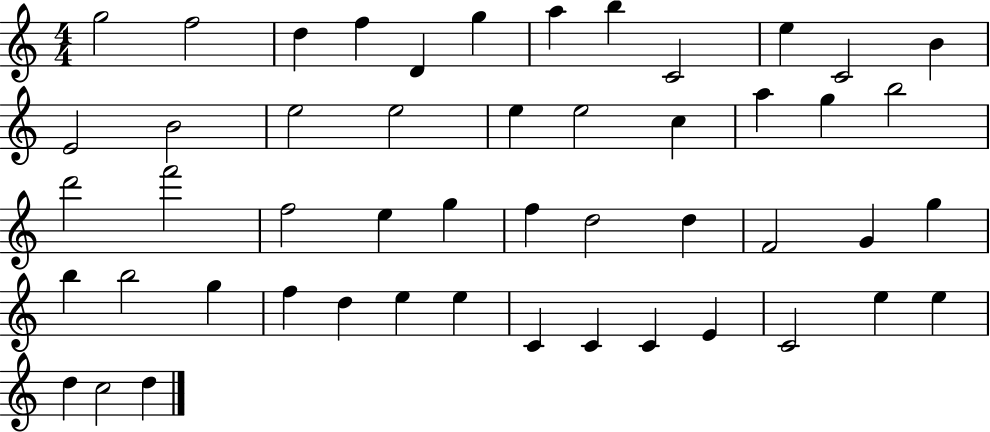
{
  \clef treble
  \numericTimeSignature
  \time 4/4
  \key c \major
  g''2 f''2 | d''4 f''4 d'4 g''4 | a''4 b''4 c'2 | e''4 c'2 b'4 | \break e'2 b'2 | e''2 e''2 | e''4 e''2 c''4 | a''4 g''4 b''2 | \break d'''2 f'''2 | f''2 e''4 g''4 | f''4 d''2 d''4 | f'2 g'4 g''4 | \break b''4 b''2 g''4 | f''4 d''4 e''4 e''4 | c'4 c'4 c'4 e'4 | c'2 e''4 e''4 | \break d''4 c''2 d''4 | \bar "|."
}